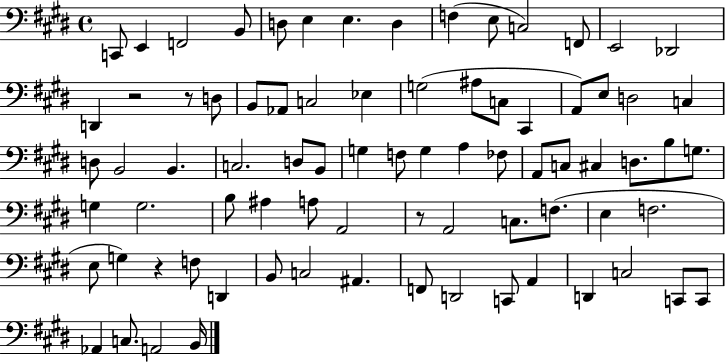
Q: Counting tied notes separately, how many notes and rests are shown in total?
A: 79